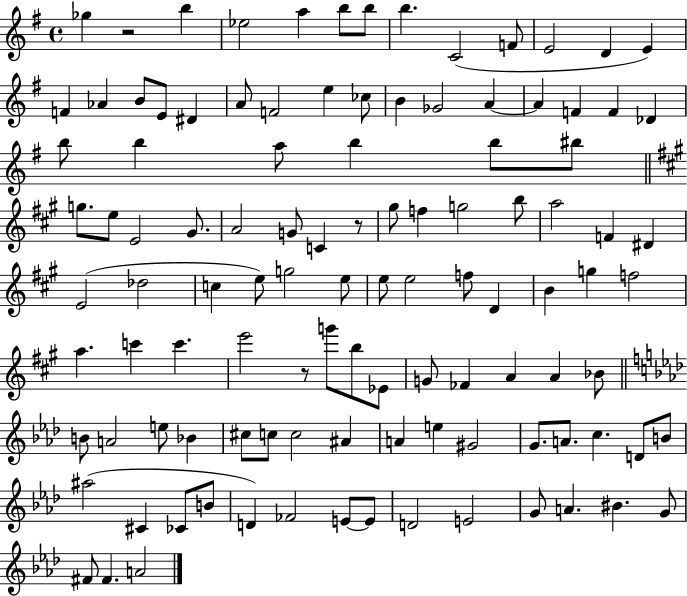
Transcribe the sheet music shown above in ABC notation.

X:1
T:
M:C
L:1/8
K:G
_g2 z4 b2 | _e4 a2 b b | b3 (C4 =F | E4 D2 E2) |
=F2 _A2 B E ^D2 | A =F4 e2 _c | B2 _G4 A2- | A2 =F2 =F2 _D2 |
b b2 a b2 b ^b ||
K:A
=g3/2 e E4 ^G3/2 | A4 =G =C2 z | g =f2 =g4 b | a4 =F2 ^D2 |
(E4 _d4 | =c2 e) =g4 e | e e4 =f D2 | B2 =g2 =f4 |
a3 =c'2 =c'3 | e'4 z =g' b _E | =G _F2 A2 A2 _B ||
K:Ab
=B =A4 =e _B2 | ^c =c =c4 ^A2 | =A2 =e2 ^G4 | G3/2 =A3/2 c3 =D =B |
(^a4 ^C2 _C =B | =D2) _F4 =E- =E | =D4 =E4 | G =A3 ^B3 G |
^F ^F3 =A4 |]